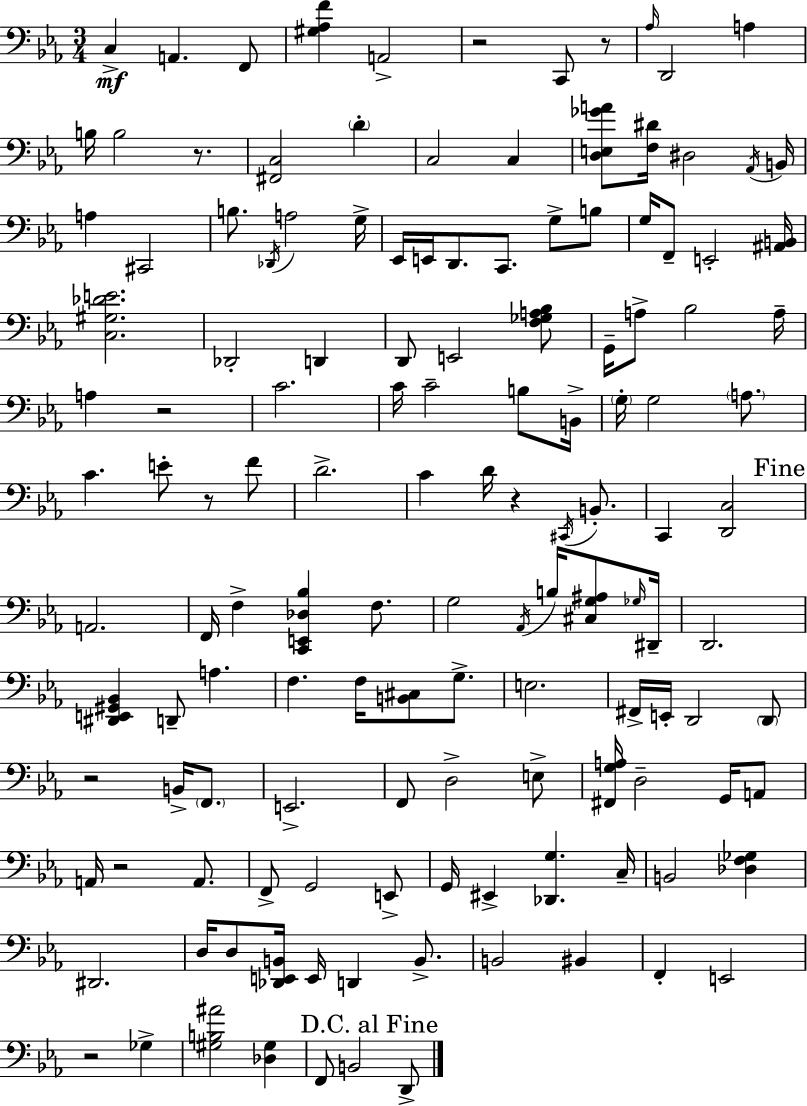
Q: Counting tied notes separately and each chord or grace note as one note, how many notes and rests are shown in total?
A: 136